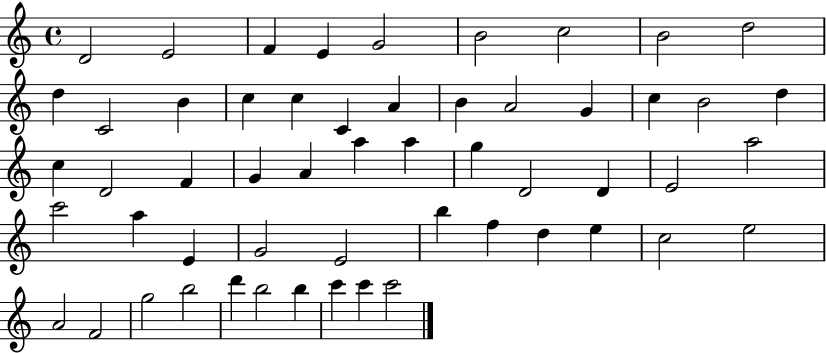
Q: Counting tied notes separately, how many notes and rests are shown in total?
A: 55